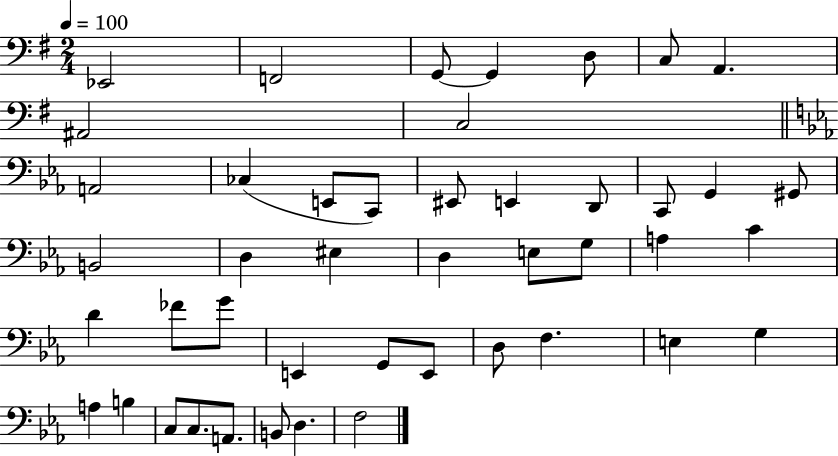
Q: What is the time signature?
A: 2/4